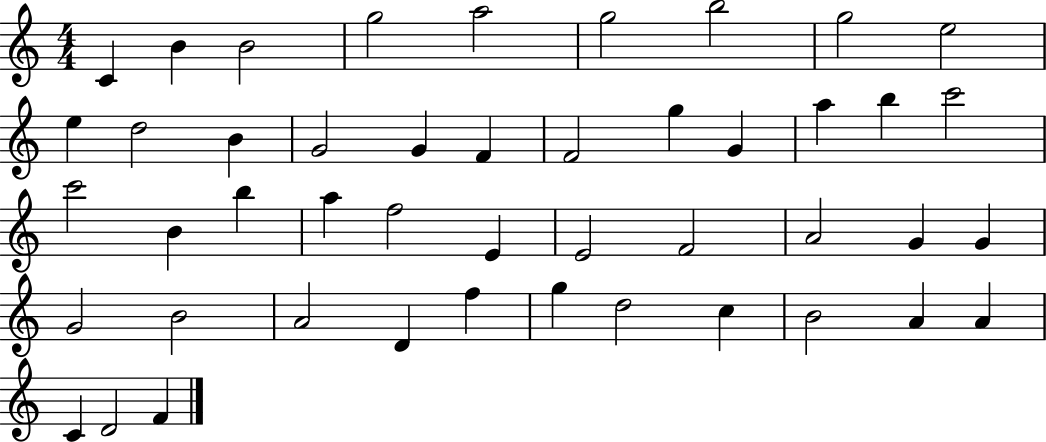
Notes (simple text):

C4/q B4/q B4/h G5/h A5/h G5/h B5/h G5/h E5/h E5/q D5/h B4/q G4/h G4/q F4/q F4/h G5/q G4/q A5/q B5/q C6/h C6/h B4/q B5/q A5/q F5/h E4/q E4/h F4/h A4/h G4/q G4/q G4/h B4/h A4/h D4/q F5/q G5/q D5/h C5/q B4/h A4/q A4/q C4/q D4/h F4/q